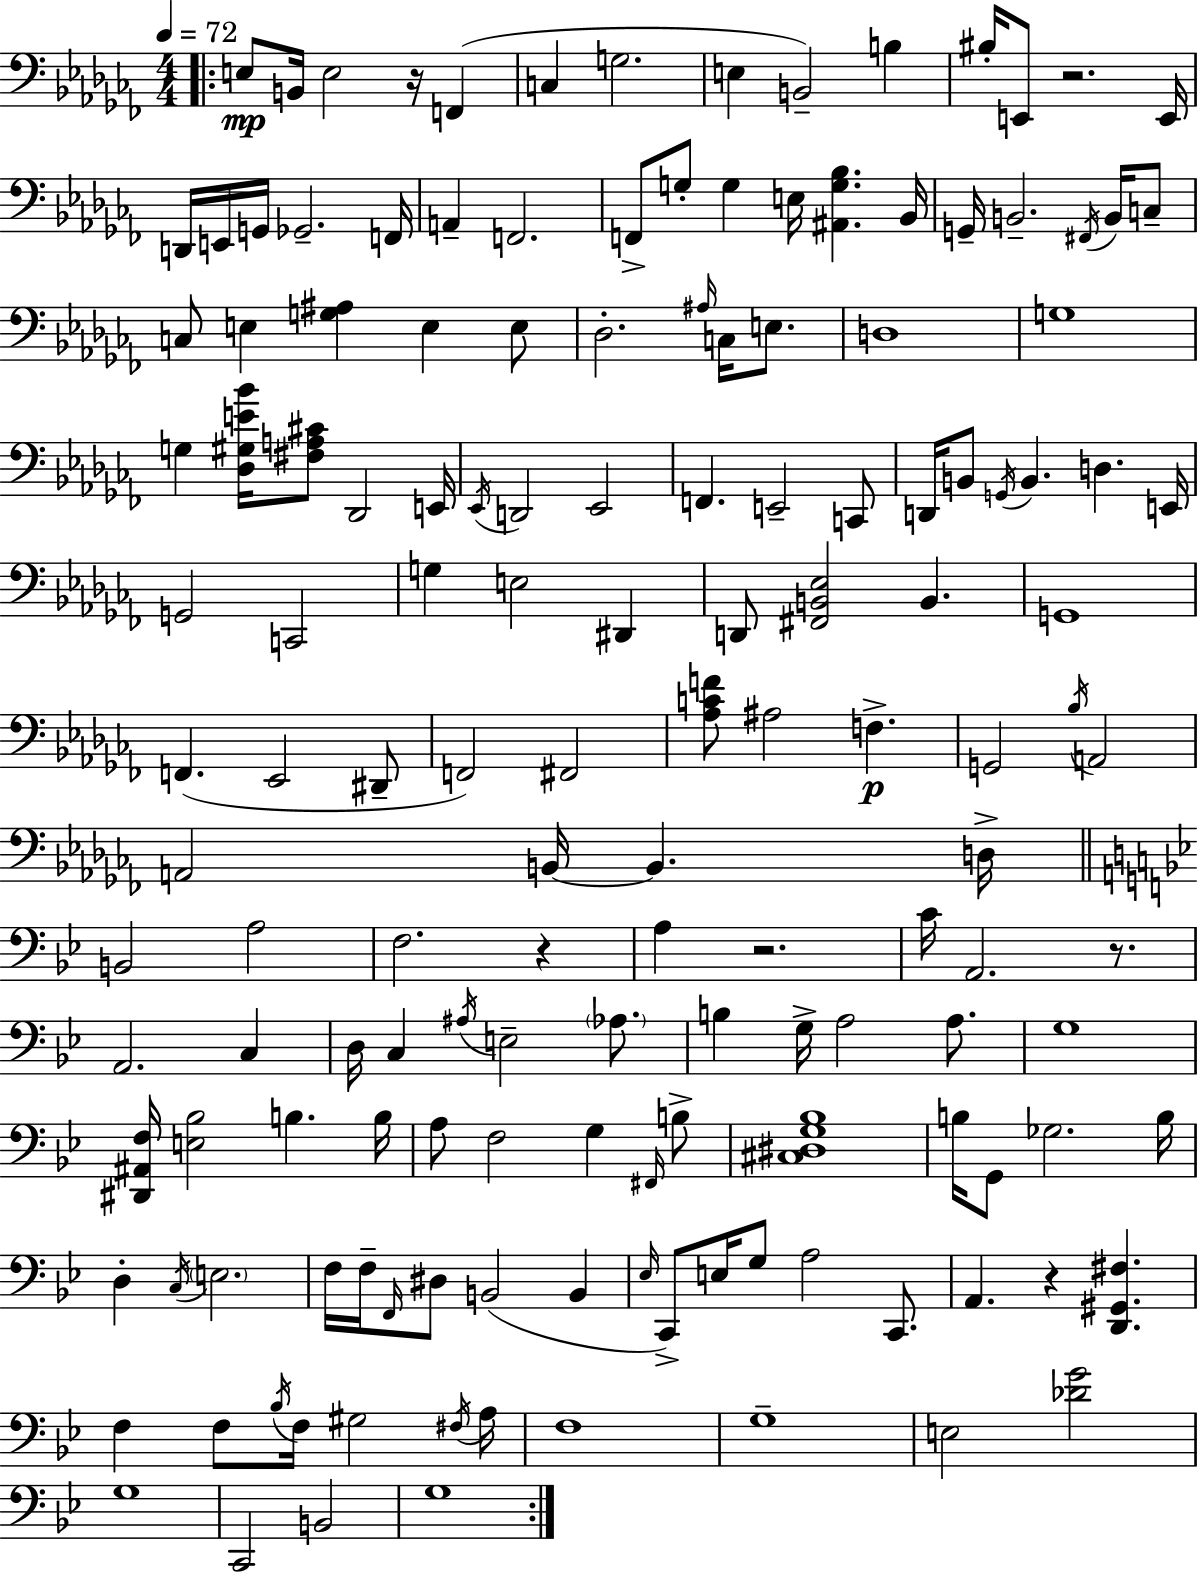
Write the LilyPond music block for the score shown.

{
  \clef bass
  \numericTimeSignature
  \time 4/4
  \key aes \minor
  \tempo 4 = 72
  \repeat volta 2 { \bar ".|:" e8\mp b,16 e2 r16 f,4( | c4 g2. | e4 b,2--) b4 | bis16-. e,8 r2. e,16 | \break d,16 e,16 g,16 ges,2.-- f,16 | a,4-- f,2. | f,8-> g8-. g4 e16 <ais, g bes>4. bes,16 | g,16-- b,2.-- \acciaccatura { fis,16 } b,16 c8-- | \break c8 e4 <g ais>4 e4 e8 | des2.-. \grace { ais16 } c16 e8. | d1 | g1 | \break g4 <des gis e' bes'>16 <fis a cis'>8 des,2 e,16 | \acciaccatura { ees,16 } d,2 ees,2 | f,4. e,2-- c,8 | d,16 b,8 \acciaccatura { g,16 } b,4. d4. e,16 | \break g,2 c,2 | g4 e2 dis,4 | d,8 <fis, b, ees>2 b,4. | g,1 | \break f,4.( ees,2 dis,8-- | f,2) fis,2 | <aes c' f'>8 ais2 f4.->\p | g,2 \acciaccatura { bes16 } a,2 | \break a,2 b,16~ b,4. d16-> | \bar "||" \break \key g \minor b,2 a2 | f2. r4 | a4 r2. | c'16 a,2. r8. | \break a,2. c4 | d16 c4 \acciaccatura { ais16 } e2-- \parenthesize aes8. | b4 g16-> a2 a8. | g1 | \break <dis, ais, f>16 <e bes>2 b4. b16 | a8 f2 g4 \grace { fis,16 } b8-> | <cis dis g bes>1 | b16 g,8 ges2. b16 | \break d4-. \acciaccatura { c16 } \parenthesize e2. | f16 f16-- \grace { f,16 } dis8 b,2( b,4 | \grace { ees16 }) c,8-> e16 g8 a2 c,8. | a,4. r4 <d, gis, fis>4. | \break f4 f8 \acciaccatura { bes16 } f16 gis2 \acciaccatura { fis16 } a16 | f1 | g1-- | e2 <des' g'>2 | \break g1 | c,2 b,2 | g1 | }
}